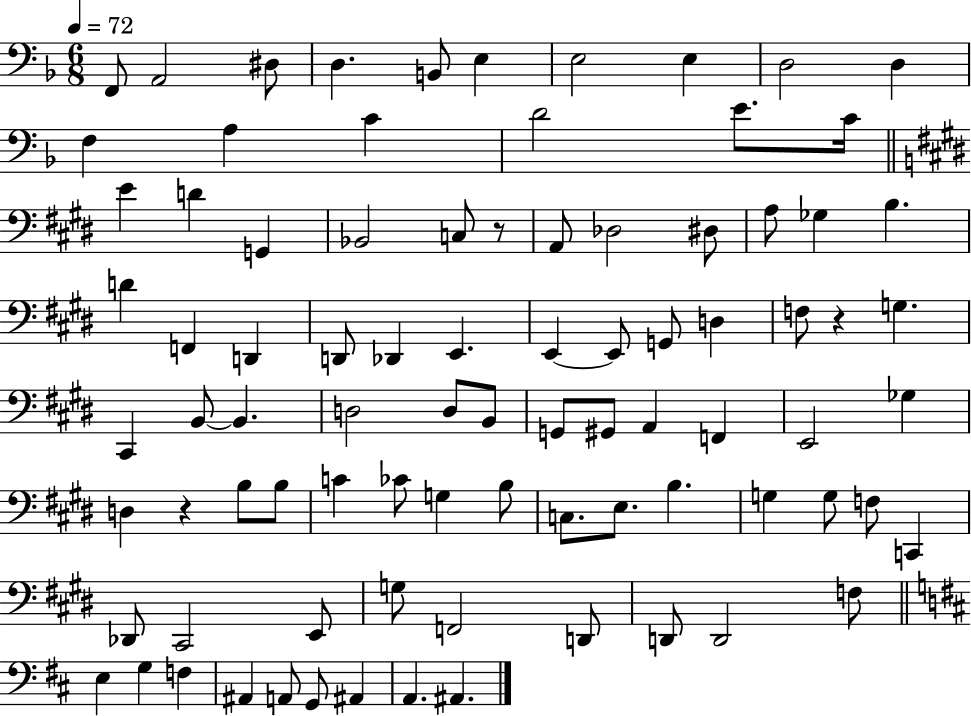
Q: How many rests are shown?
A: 3